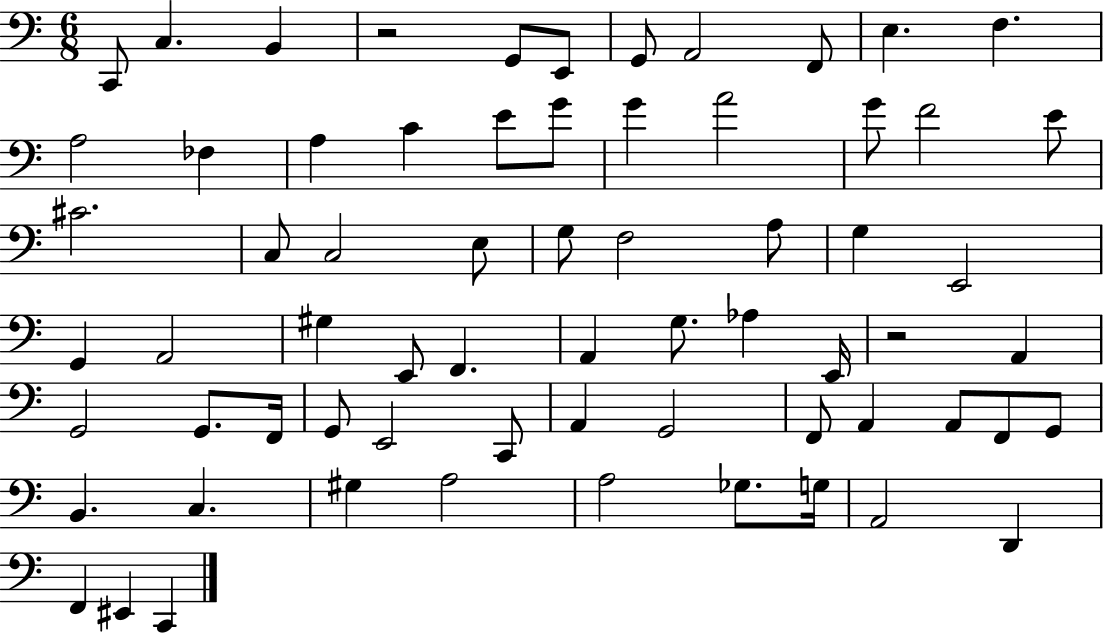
C2/e C3/q. B2/q R/h G2/e E2/e G2/e A2/h F2/e E3/q. F3/q. A3/h Fb3/q A3/q C4/q E4/e G4/e G4/q A4/h G4/e F4/h E4/e C#4/h. C3/e C3/h E3/e G3/e F3/h A3/e G3/q E2/h G2/q A2/h G#3/q E2/e F2/q. A2/q G3/e. Ab3/q E2/s R/h A2/q G2/h G2/e. F2/s G2/e E2/h C2/e A2/q G2/h F2/e A2/q A2/e F2/e G2/e B2/q. C3/q. G#3/q A3/h A3/h Gb3/e. G3/s A2/h D2/q F2/q E#2/q C2/q